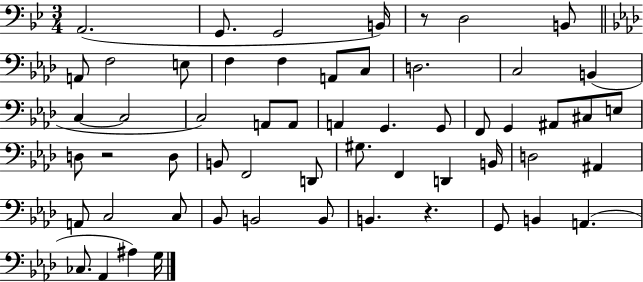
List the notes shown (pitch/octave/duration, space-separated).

A2/h. G2/e. G2/h B2/s R/e D3/h B2/e A2/e F3/h E3/e F3/q F3/q A2/e C3/e D3/h. C3/h B2/q C3/q C3/h C3/h A2/e A2/e A2/q G2/q. G2/e F2/e G2/q A#2/e C#3/e E3/e D3/e R/h D3/e B2/e F2/h D2/e G#3/e. F2/q D2/q B2/s D3/h A#2/q A2/e C3/h C3/e Bb2/e B2/h B2/e B2/q. R/q. G2/e B2/q A2/q. Cb3/e. Ab2/q A#3/q G3/s